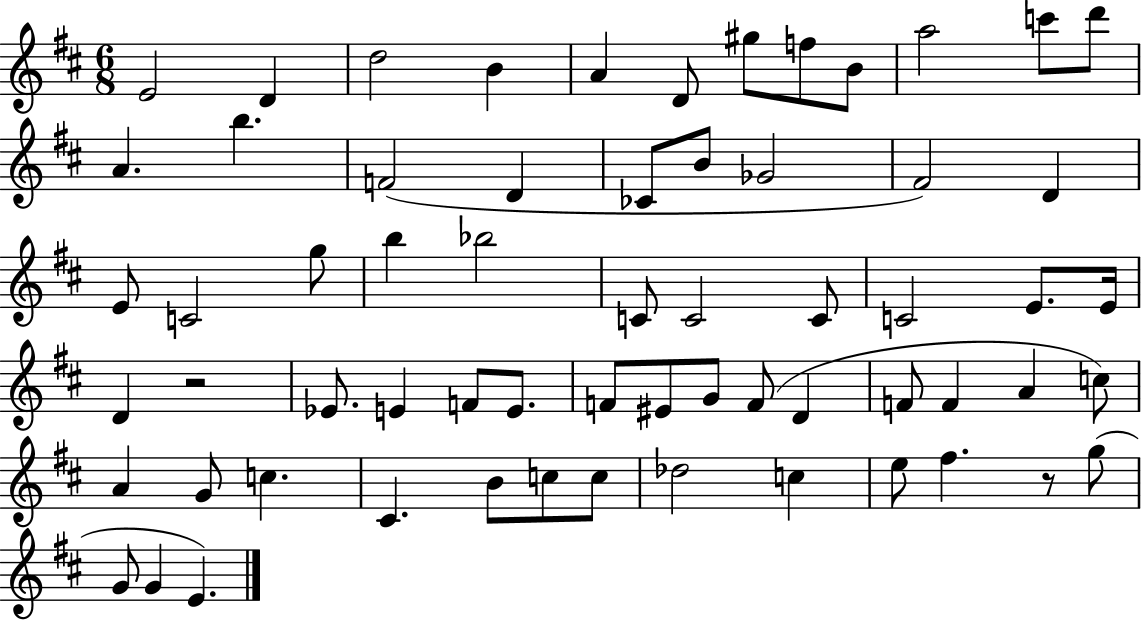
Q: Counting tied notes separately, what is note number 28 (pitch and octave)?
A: C4